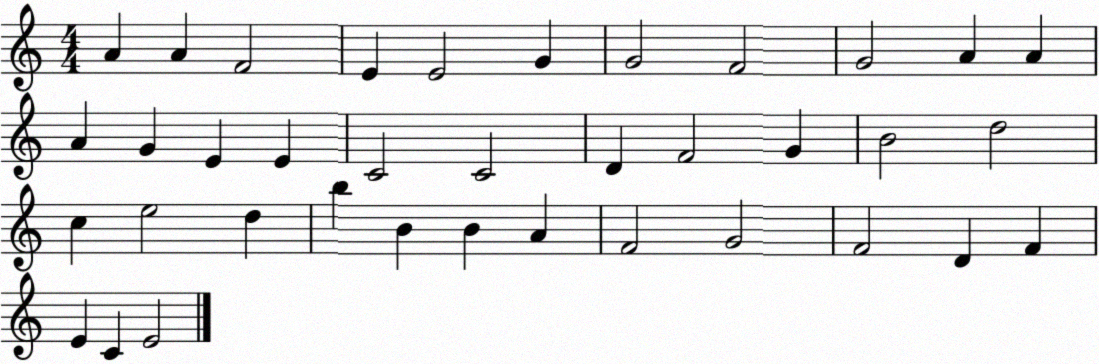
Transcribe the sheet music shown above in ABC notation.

X:1
T:
M:4/4
L:1/8
K:C
A2 A2 F4 | E2 E4 G2 | G4 F4 | G4 A2 A2 |
A2 G2 E2 E2 | C4 C4 | D2 F4 G2 | B4 d4 |
c2 e4 d2 | b2 B2 B2 A2 | F4 G4 | F4 D2 F2 |
E2 C2 E4 |]